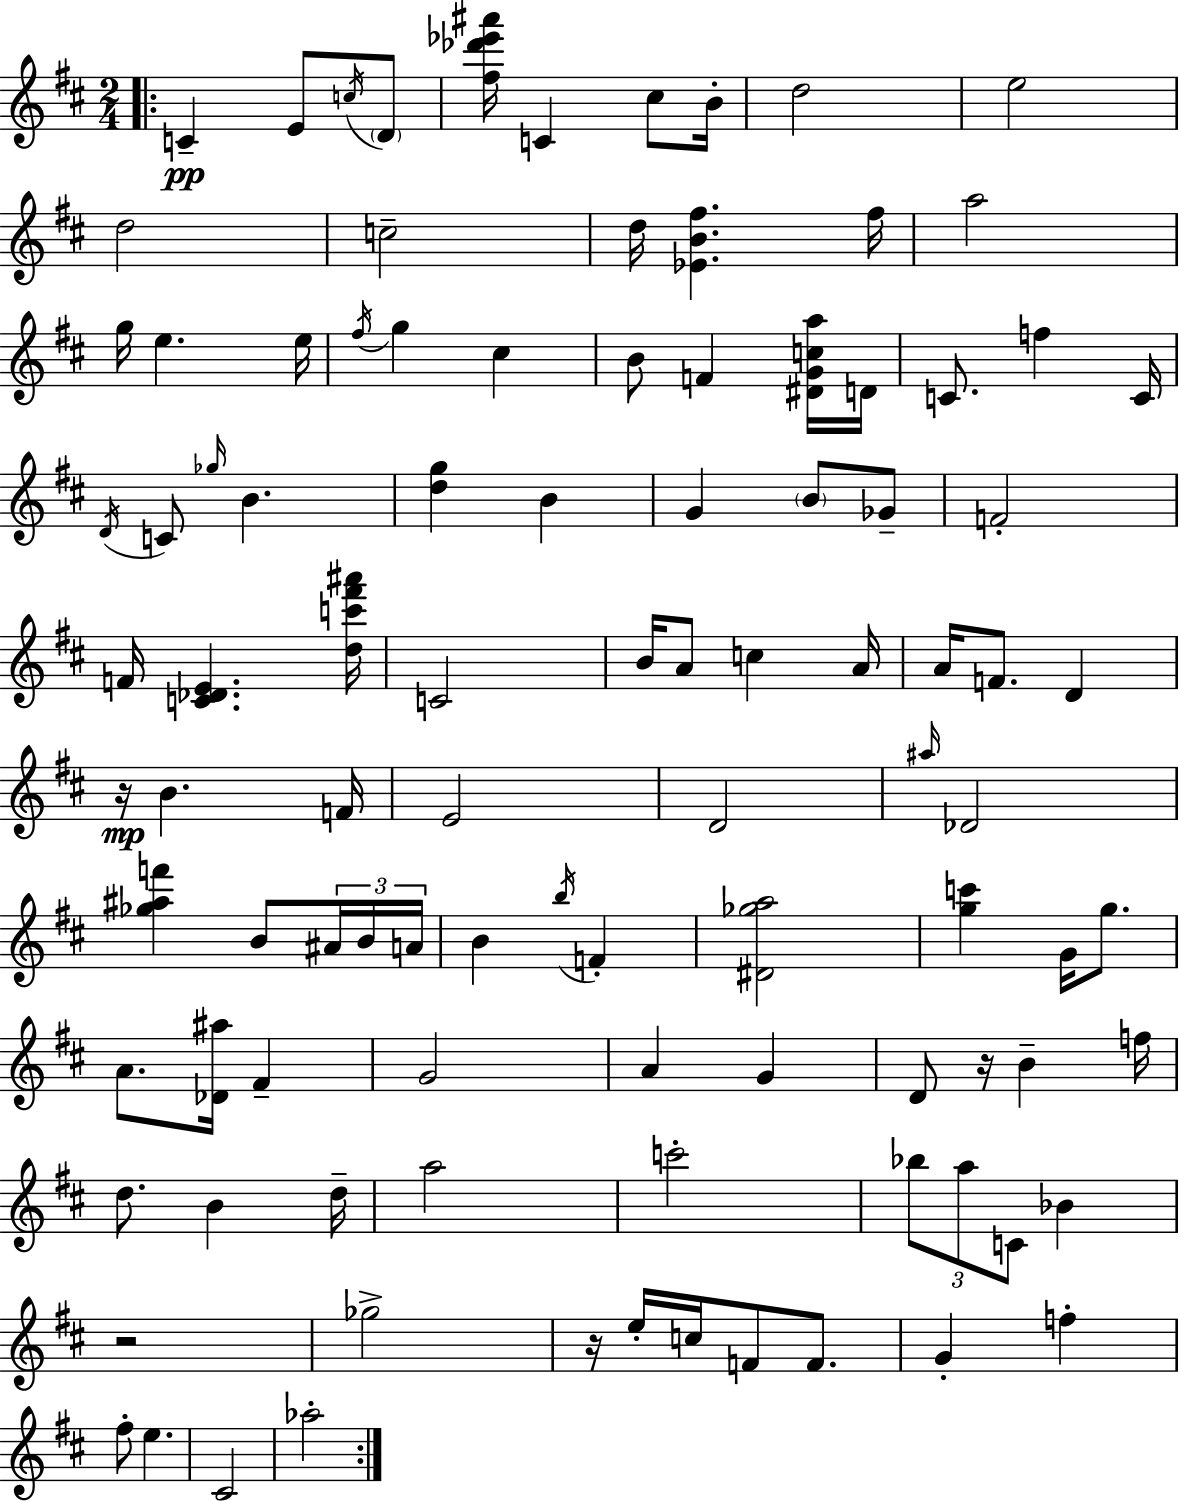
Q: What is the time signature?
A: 2/4